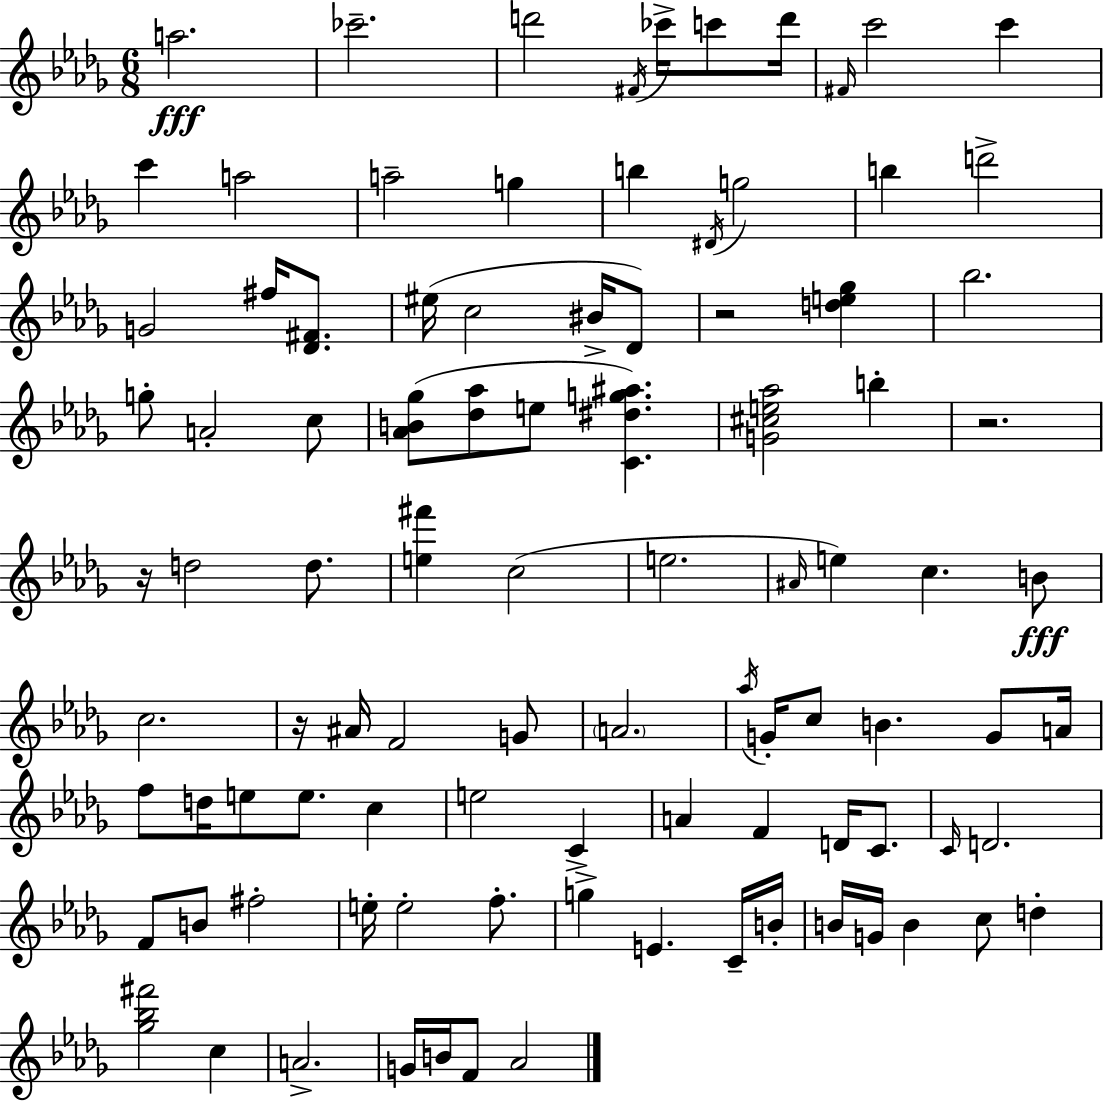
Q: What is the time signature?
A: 6/8